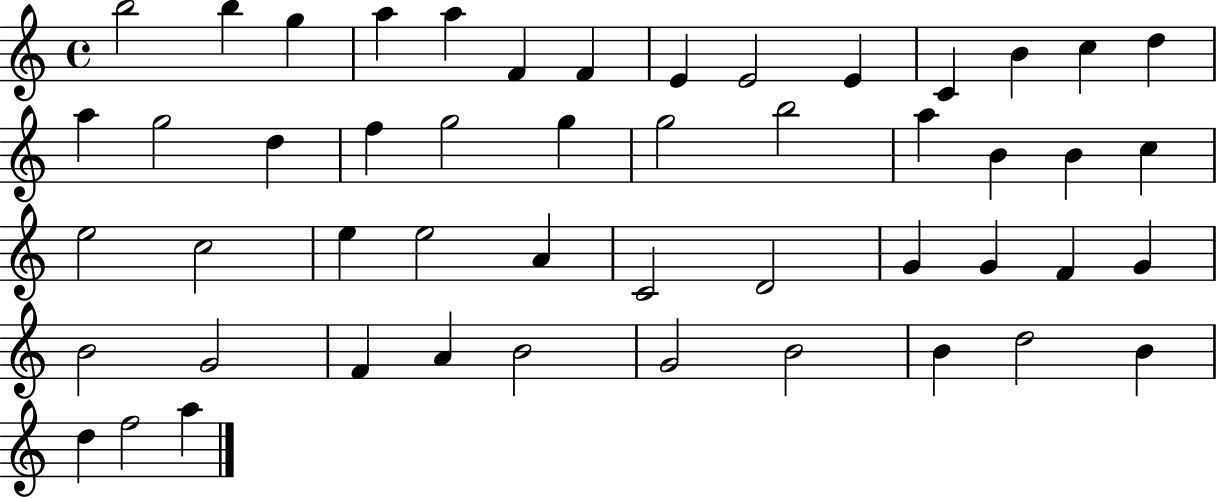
X:1
T:
M:C
L:1/8
K:C
b4 b2 g2 | a2 a2 F2 F2 | E2 E4 E2 | C2 B2 c2 d2 |
a2 g4 d2 | f2 g4 g2 | g4 b4 | a2 B2 B2 c2 |
e4 c4 | e2 e4 A2 | C4 D4 | G2 G2 F2 G2 |
B4 G4 | F2 A2 B4 | G4 B4 | B2 d4 B2 |
d2 f4 a2 |]